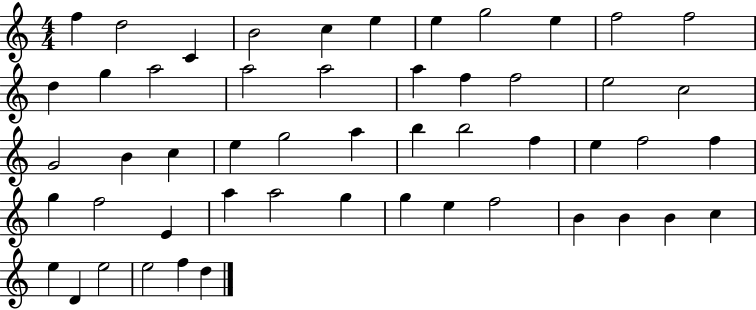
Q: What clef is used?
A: treble